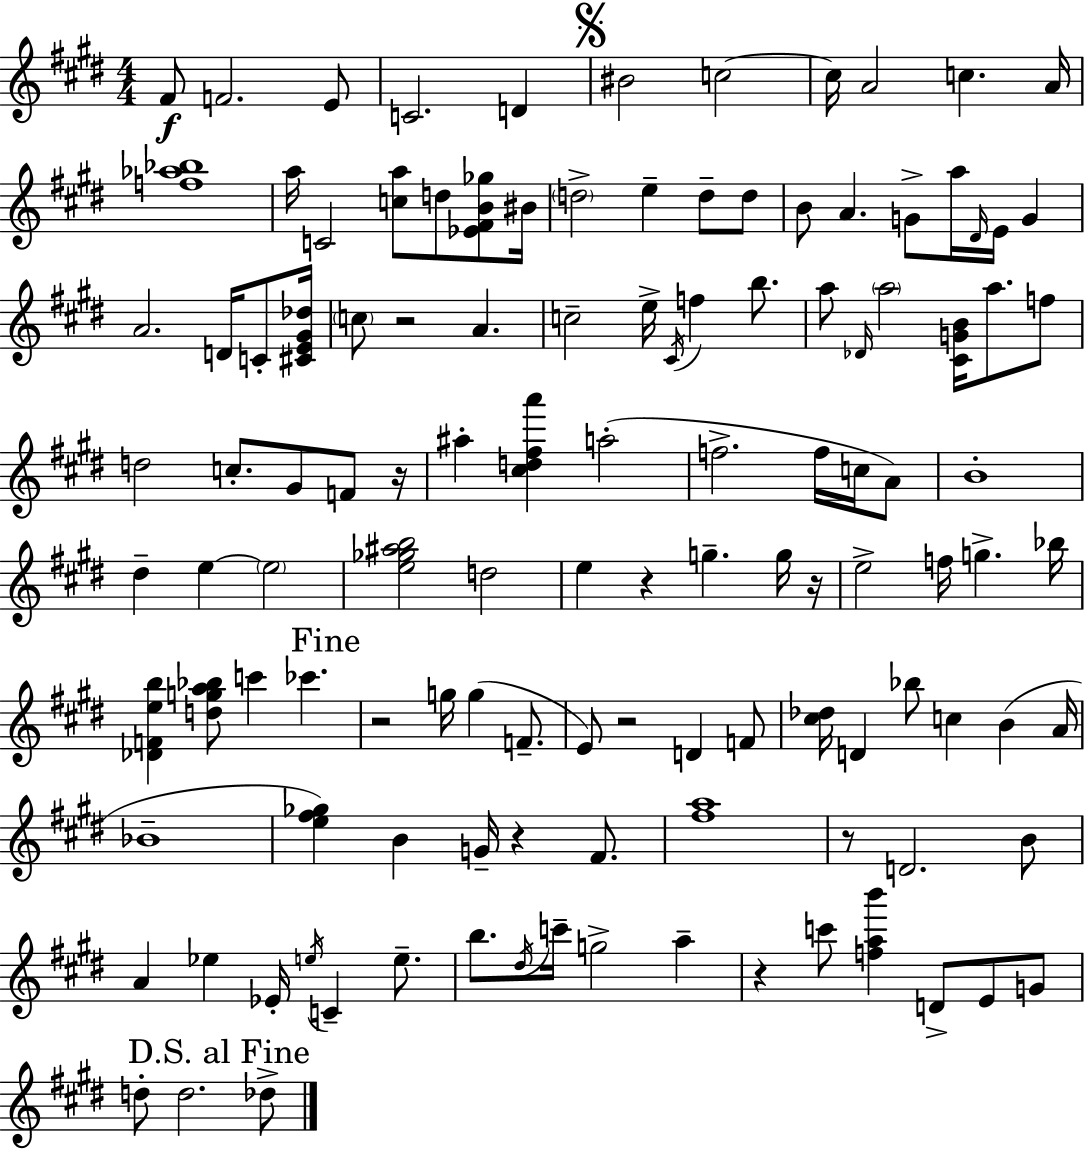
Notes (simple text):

F#4/e F4/h. E4/e C4/h. D4/q B#4/h C5/h C5/s A4/h C5/q. A4/s [F5,Ab5,Bb5]/w A5/s C4/h [C5,A5]/e D5/e [Eb4,F#4,B4,Gb5]/e B#4/s D5/h E5/q D5/e D5/e B4/e A4/q. G4/e A5/s {D#4/s} E4/s G4/q A4/h. D4/s C4/e [C#4,E4,G#4,Db5]/s C5/e R/h A4/q. C5/h E5/s {C#4/s} F5/q B5/e. A5/e {Db4/s} A5/h [C#4,G4,B4]/s A5/e. F5/e D5/h C5/e. G#4/e F4/e R/s A#5/q [C#5,D5,F#5,A6]/q A5/h F5/h. F5/s C5/s A4/e B4/w D#5/q E5/q E5/h [E5,Gb5,A#5,B5]/h D5/h E5/q R/q G5/q. G5/s R/s E5/h F5/s G5/q. Bb5/s [Db4,F4,E5,B5]/q [D5,G5,A5,Bb5]/e C6/q Cb6/q. R/h G5/s G5/q F4/e. E4/e R/h D4/q F4/e [C#5,Db5]/s D4/q Bb5/e C5/q B4/q A4/s Bb4/w [E5,F#5,Gb5]/q B4/q G4/s R/q F#4/e. [F#5,A5]/w R/e D4/h. B4/e A4/q Eb5/q Eb4/s {E5/s} C4/q E5/e. B5/e. {D#5/s} C6/s G5/h A5/q R/q C6/e [F5,A5,B6]/q D4/e E4/e G4/e D5/e D5/h. Db5/e